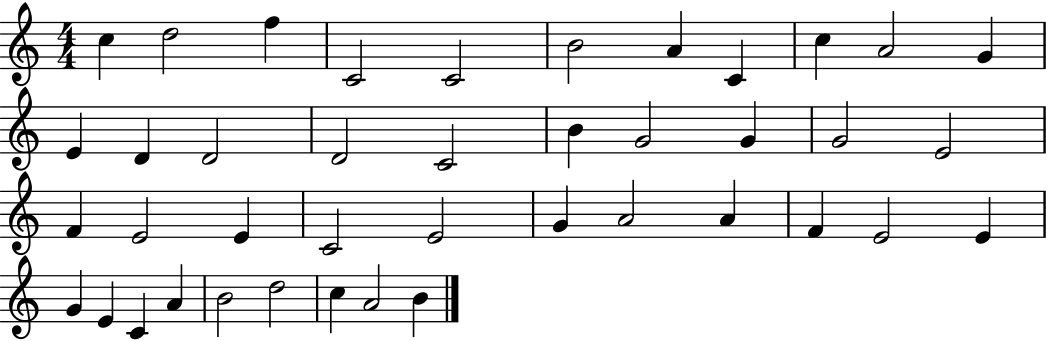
{
  \clef treble
  \numericTimeSignature
  \time 4/4
  \key c \major
  c''4 d''2 f''4 | c'2 c'2 | b'2 a'4 c'4 | c''4 a'2 g'4 | \break e'4 d'4 d'2 | d'2 c'2 | b'4 g'2 g'4 | g'2 e'2 | \break f'4 e'2 e'4 | c'2 e'2 | g'4 a'2 a'4 | f'4 e'2 e'4 | \break g'4 e'4 c'4 a'4 | b'2 d''2 | c''4 a'2 b'4 | \bar "|."
}